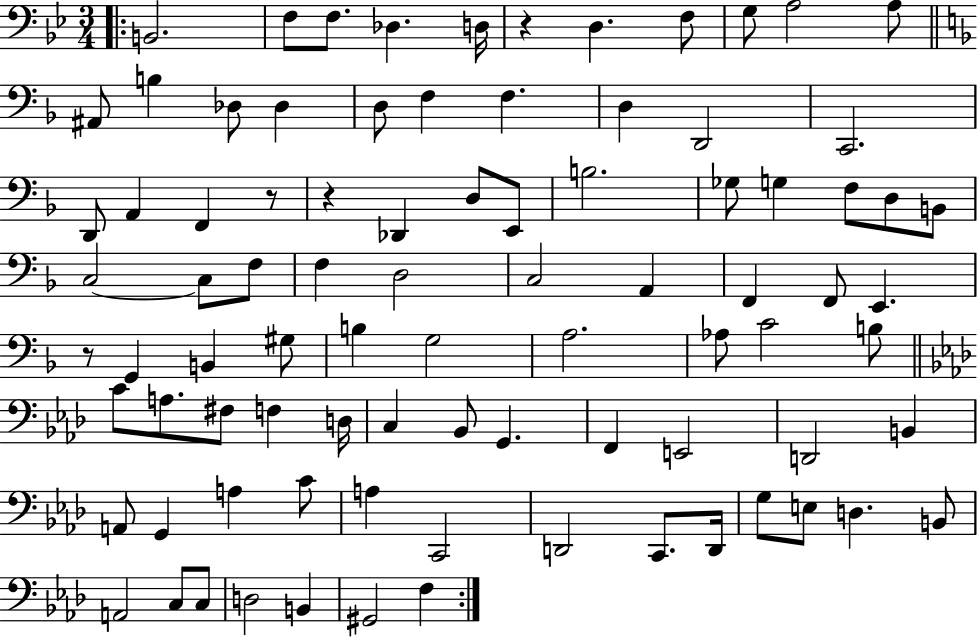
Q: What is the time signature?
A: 3/4